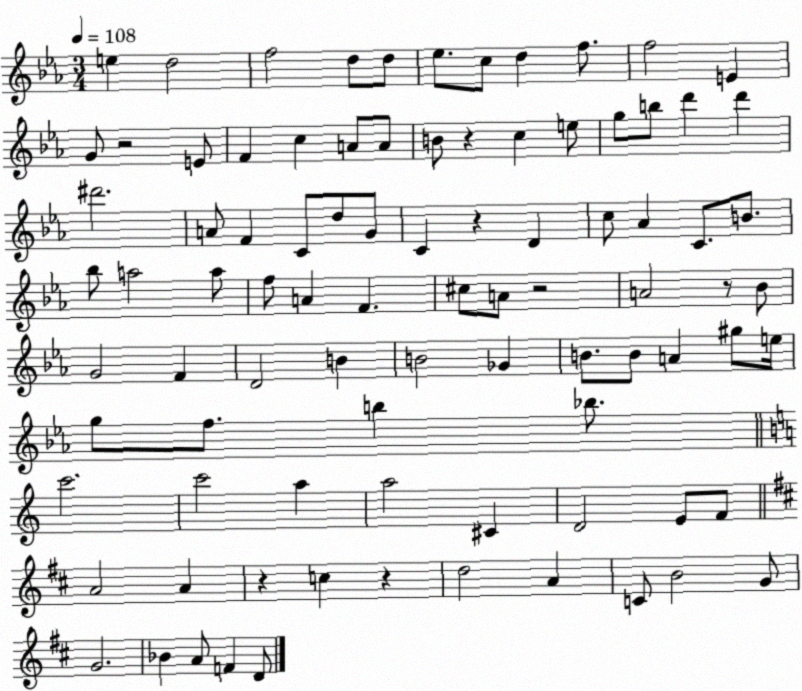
X:1
T:
M:3/4
L:1/8
Q:1/4=108
K:Eb
=e2 d4 | f4 d d | e3/2 c d2 f3/2 | f4 =E2 |
G z4 =E | F2 c2 =A =A | =B z2 c2 =e | g =b d'2 d'2 |
^d'6 | =A F2 C d G | C2 z2 D2 | c A2 C3/2 =B3/2 |
b =a4 =a | f =A2 F3 | ^c =A z4 | =A4 z B |
G4 F2 | D4 =B2 | =B4 _G2 | =B3/2 =B =A2 ^g =e/2 |
g f3/2 =b2 _b3/2 ||
K:Am
c'6 | c'4 a2 | a4 ^C2 | D4 E F ||
K:Bm
A4 A2 | z2 =c2 z2 | d4 A2 | =C B4 G |
G6 | _B2 A =F2 D |]